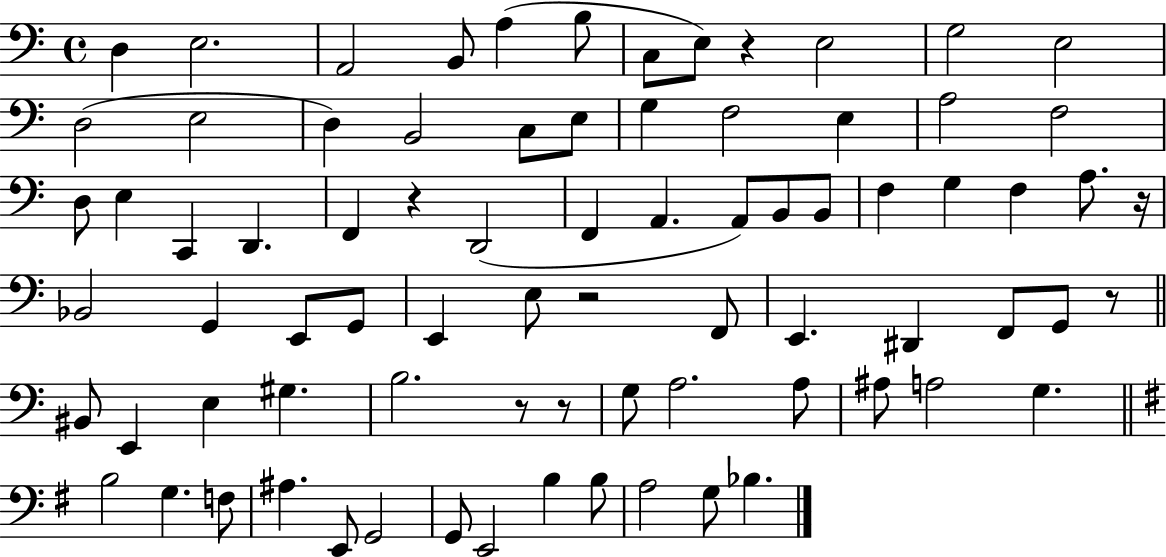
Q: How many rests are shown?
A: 7